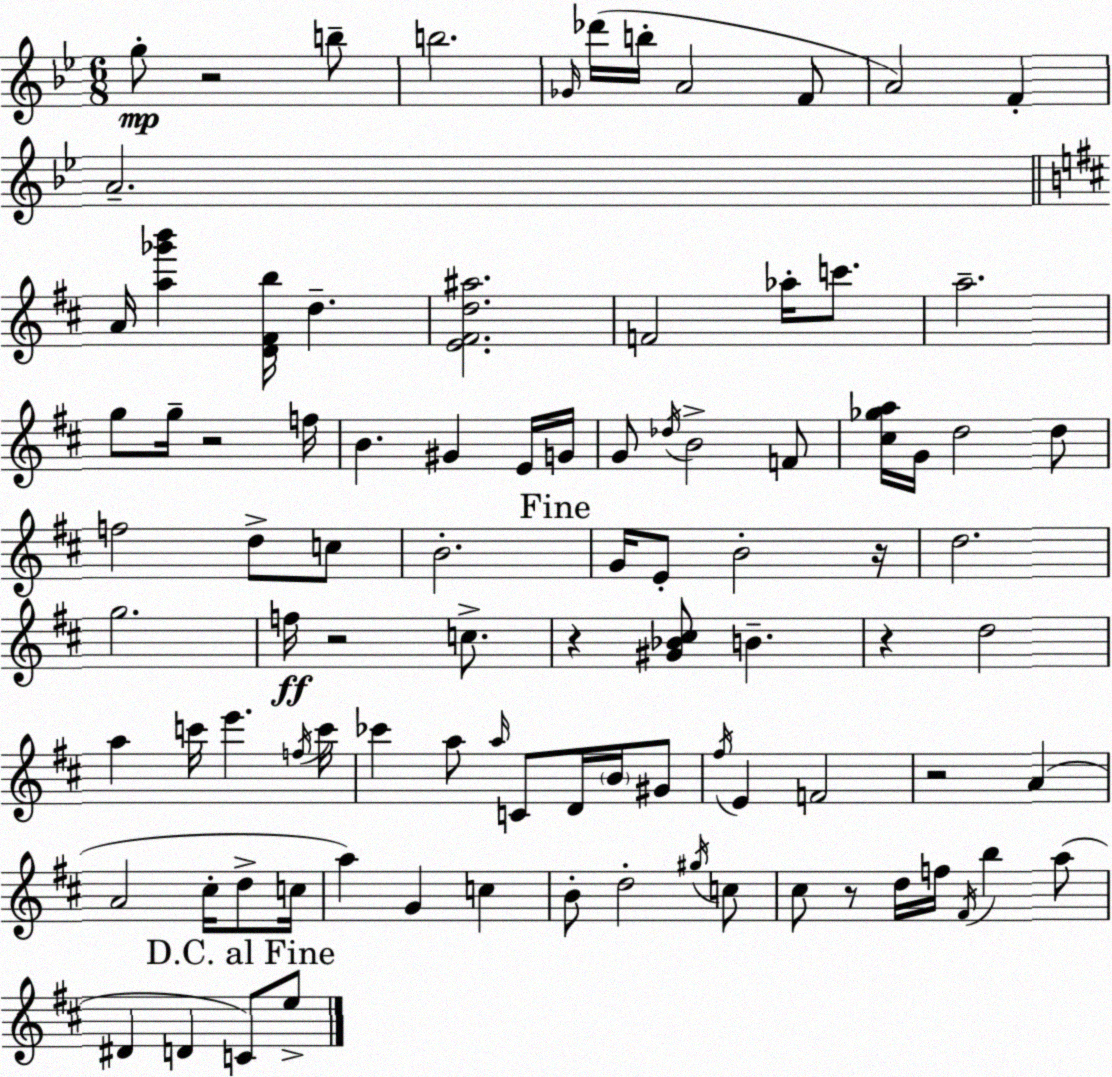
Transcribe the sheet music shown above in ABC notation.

X:1
T:
M:6/8
L:1/8
K:Gm
!mp!.g z4 !tenuto!=b | =b6 | {_G/2} (_d'/2 .=b/2 A4 F | A4) .F2 |
!tenuto!A6 ||
K:D
A/2 [a_g'b']2 [DFb]/2 !tenuto!d3 | [EFd^a]6 | =F4 ._a/2 =c'3/2 | !tenuto!a6 |
g !tenuto!g/2 z4 =f/2 | B3 ^G2 E/2 =G/2 | G {/_d/2} !accent!B4 =F | [c_ga]/2 =G/2 d4 d |
=f4 !accent!d =c | .B6 "^Fine"| G/2 .E .B4 z/2 | d6 |
g6 | !ff!=f/2 z4 !accent!=c3/2 | z2 [^G_Bc] !tenuto!=B3 | z2 d4 |
a2 =c'/2 e'3 {/=f/2} =c'/2 | _c'2 a {a/2} =C D/2 B/2 ^G | {/f/2} E2 =F4 | z4 (A2 |
A4 .c/2 !accent!d =c/2 | a2) G2 =c2 | .B .d4 {/^g/2} =c | c z d/2 =f/2 {/^F/2} b2 (a |
^D2 =D2 =C) !accent!e "^D.C. al Fine"|]